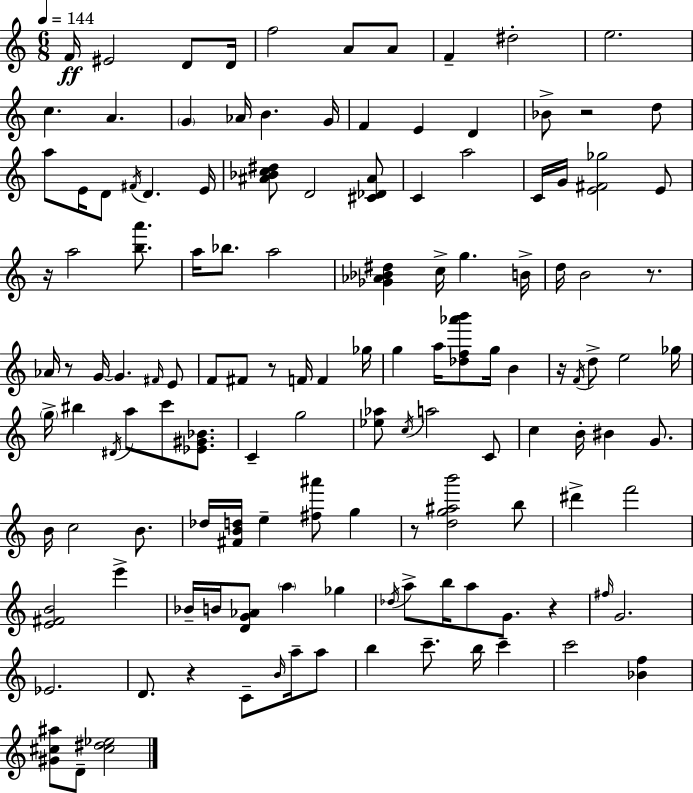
X:1
T:
M:6/8
L:1/8
Q:1/4=144
K:C
!ff!F/2 ^E4 D D/2 | f4 A A | !tenuto!F2 .^d4 | e6 |
c3 A3 | G2 _A/2 B3 G/2 | F2 E2 D2 | !accent!_B z4 d |
a E/2 D {/^F/2} D3 E/2 | [^A_Bc^d] =D4 [^C_D^A] | C2 a4 | C/2 G/2 [E^F_g]4 E |
z/2 a4 [ba']3/2 | a/2 _b3/2 a4 | [_G_A_B^d]2 !accent!c/2 =g3 !accent!=B/2 | d/2 B4 z3/2 |
_A/2 z G/2- G3 {^F/2} E | F ^F z =F/2 =F2 _g/2 | g2 a/2 [_df_a'b'] g/2 B2 | z/2 {/F/2} !accent!d e4 _g/2 |
!accent!g/2 ^b2 {/^D/2} a c' [_E^G_B]3/2 | !tenuto!C2 g4 | [_e_a] {/c/2} =a4 C | c2 .B/2 ^B2 G3/2 |
B/2 c4 B3/2 | _d/2 [^FB=d]/2 !tenuto!e2 [^f^a'] g2 | z [dg^ab']4 b | !accent!^d'2 f'4 |
[E^FB]4 !accent!e'2 | !tenuto!_B/2 =B/2 [DG_A] =a2 _g2 | {/_d/2} !accent!a b/2 a G3/2 z2 | {^f/2} G6 |
_E6 | D3/2 z2 !tenuto!C {B/2} !tenuto!a/2 a | b2 !tenuto!c'3/2 b/2 !tenuto!c'2 | c'4 [_Bf]2 |
[^G^c^a] !tenuto!D [^c^d_e]4 |]